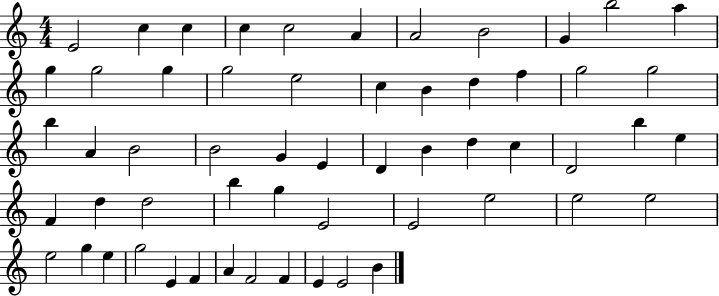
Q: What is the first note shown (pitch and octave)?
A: E4